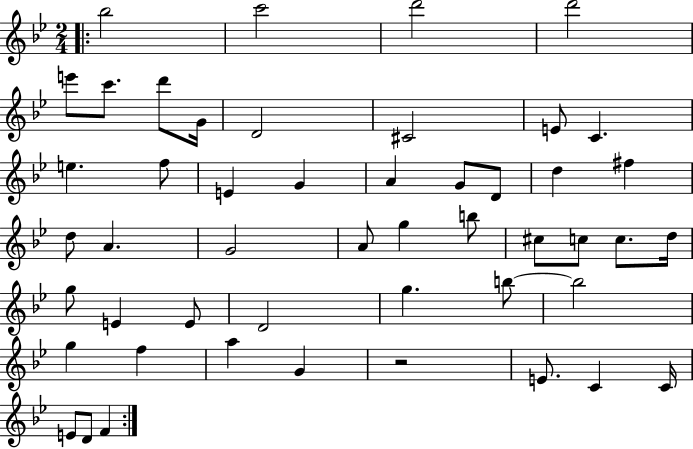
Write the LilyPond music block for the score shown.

{
  \clef treble
  \numericTimeSignature
  \time 2/4
  \key bes \major
  \repeat volta 2 { \bar ".|:" bes''2 | c'''2 | d'''2 | d'''2 | \break e'''8 c'''8. d'''8 g'16 | d'2 | cis'2 | e'8 c'4. | \break e''4. f''8 | e'4 g'4 | a'4 g'8 d'8 | d''4 fis''4 | \break d''8 a'4. | g'2 | a'8 g''4 b''8 | cis''8 c''8 c''8. d''16 | \break g''8 e'4 e'8 | d'2 | g''4. b''8~ | b''2 | \break g''4 f''4 | a''4 g'4 | r2 | e'8. c'4 c'16 | \break e'8 d'8 f'4 | }
}